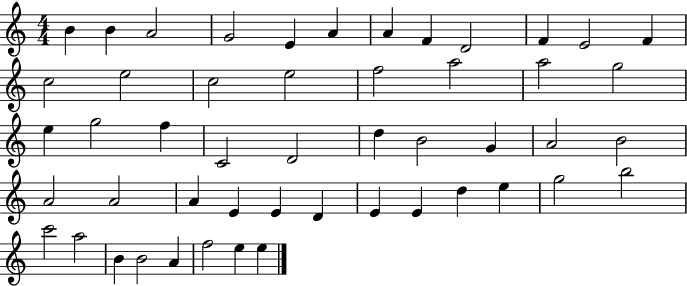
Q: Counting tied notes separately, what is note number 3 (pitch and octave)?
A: A4